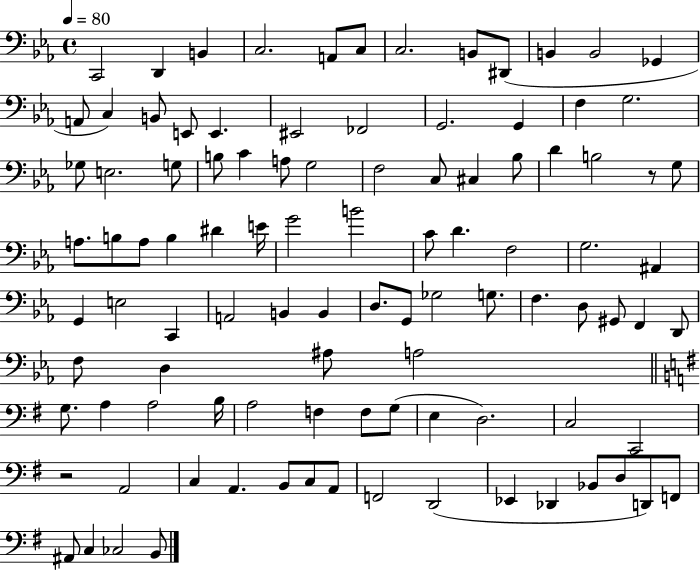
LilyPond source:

{
  \clef bass
  \time 4/4
  \defaultTimeSignature
  \key ees \major
  \tempo 4 = 80
  c,2 d,4 b,4 | c2. a,8 c8 | c2. b,8 dis,8( | b,4 b,2 ges,4 | \break a,8 c4) b,8 e,8 e,4. | eis,2 fes,2 | g,2. g,4 | f4 g2. | \break ges8 e2. g8 | b8 c'4 a8 g2 | f2 c8 cis4 bes8 | d'4 b2 r8 g8 | \break a8. b8 a8 b4 dis'4 e'16 | g'2 b'2 | c'8 d'4. f2 | g2. ais,4 | \break g,4 e2 c,4 | a,2 b,4 b,4 | d8. g,8 ges2 g8. | f4. d8 gis,8 f,4 d,8 | \break f8 d4 ais8 a2 | \bar "||" \break \key g \major g8. a4 a2 b16 | a2 f4 f8 g8( | e4 d2.) | c2 c,2 | \break r2 a,2 | c4 a,4. b,8 c8 a,8 | f,2 d,2( | ees,4 des,4 bes,8 d8 d,8) f,8 | \break ais,8 c4 ces2 b,8 | \bar "|."
}